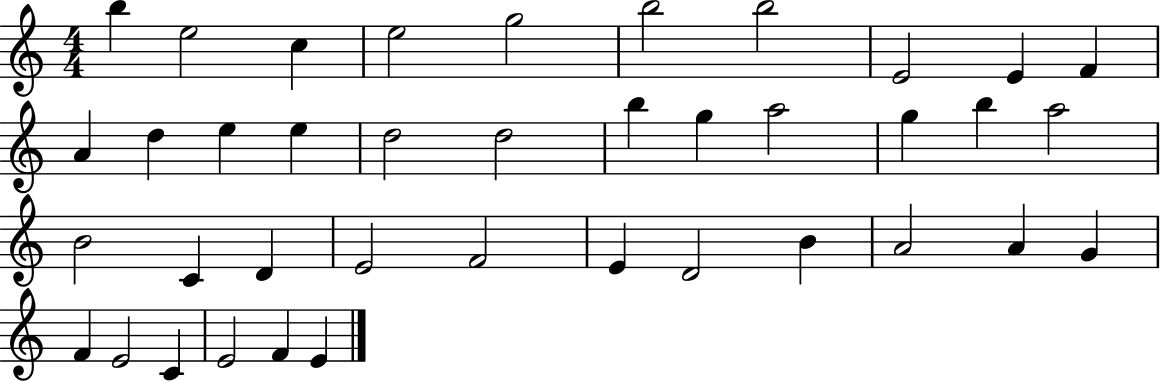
B5/q E5/h C5/q E5/h G5/h B5/h B5/h E4/h E4/q F4/q A4/q D5/q E5/q E5/q D5/h D5/h B5/q G5/q A5/h G5/q B5/q A5/h B4/h C4/q D4/q E4/h F4/h E4/q D4/h B4/q A4/h A4/q G4/q F4/q E4/h C4/q E4/h F4/q E4/q